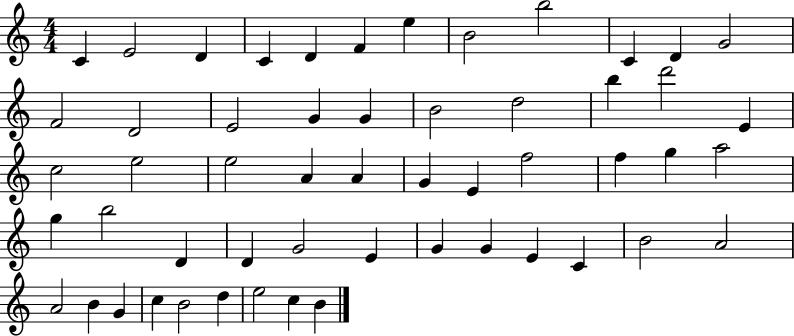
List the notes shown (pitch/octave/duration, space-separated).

C4/q E4/h D4/q C4/q D4/q F4/q E5/q B4/h B5/h C4/q D4/q G4/h F4/h D4/h E4/h G4/q G4/q B4/h D5/h B5/q D6/h E4/q C5/h E5/h E5/h A4/q A4/q G4/q E4/q F5/h F5/q G5/q A5/h G5/q B5/h D4/q D4/q G4/h E4/q G4/q G4/q E4/q C4/q B4/h A4/h A4/h B4/q G4/q C5/q B4/h D5/q E5/h C5/q B4/q